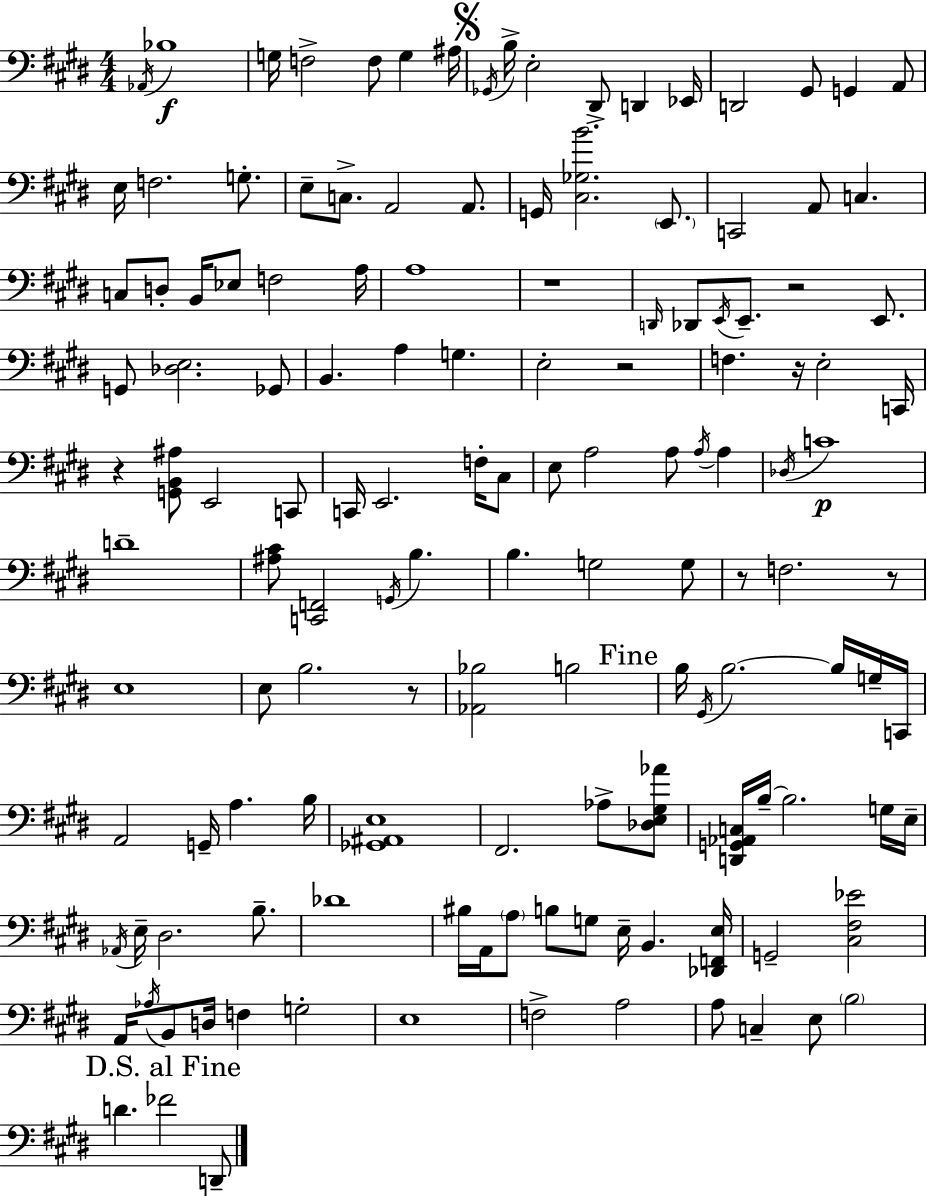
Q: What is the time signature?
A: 4/4